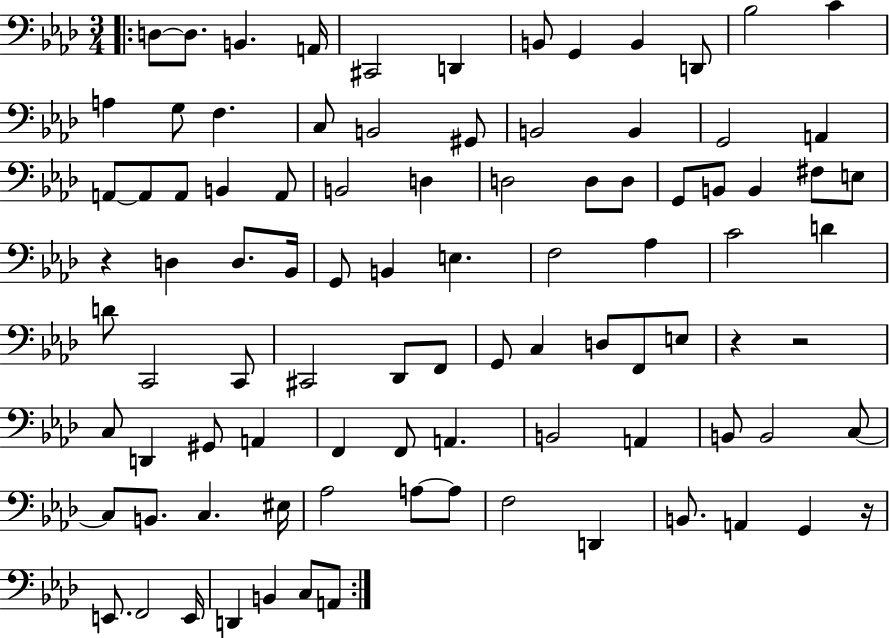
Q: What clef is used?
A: bass